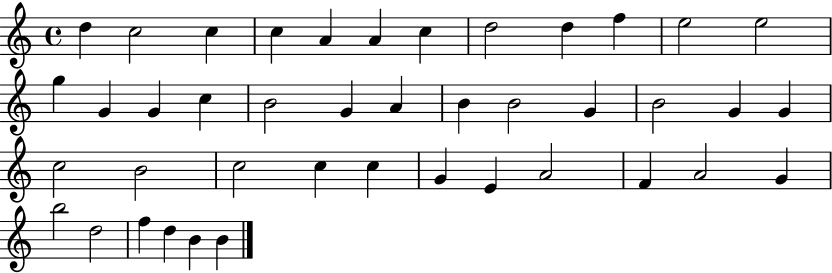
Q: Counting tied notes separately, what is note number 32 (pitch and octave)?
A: E4